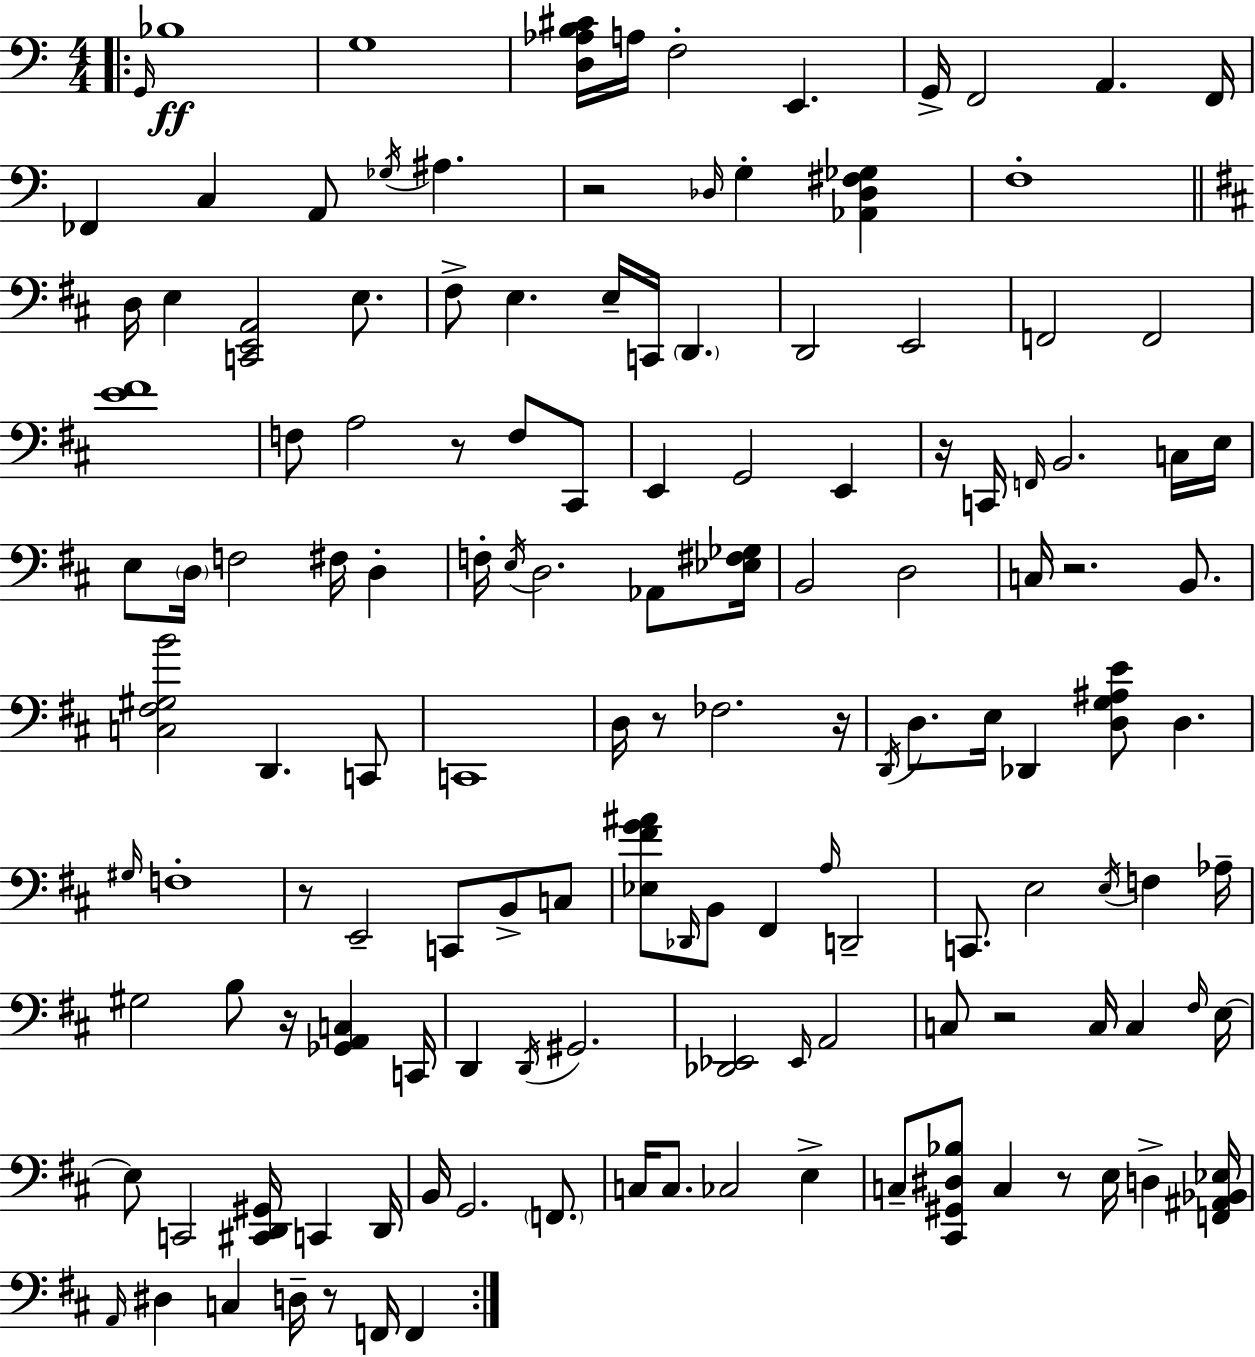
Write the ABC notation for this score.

X:1
T:
M:4/4
L:1/8
K:Am clef=bass
|: {G,,/2} !ff!_B,8 | G,8 | [D,_A,B,^C]/2 =A,/2 .F,4 E,,3 | !accent!G,,/2 F,,4 A,,3 F,,/2 |
_F,,2 C,2 A,, {/_G,/2} ^A,3 | z4 {_D,/2} .G,2 [_A,,_D,^F,_G,]2 | .F,8 ||
K:D clef=bass
D,/2 E,2 [=C,,E,,A,,]4 E,3/2 | !accent!F, E,3 !tenuto!E,/2 =C,,/2 D,,3 | D,,4 E,,4 | =F,,4 =F,,4 |
[EF]8 | =F, A,4 z =F, C,, | E,,2 G,,4 E,,2 | z/2 =C,,/2 {=F,,/2} B,,6 =C,/2 E,/2 |
E, D,/2 =F,4 ^F,/2 .D,2 | .=F,/2 {/E,/2} D,6 _A,, [_E,^F,_G,]/2 | B,,4 D,4 | =C,/2 z6 B,,3/2 |
[=C,F,^G,B]4 D,,3 =C,, | =C,,8 | D,/2 z _F,6 z/2 | {/D,,/2} D,3/2 E,/2 _D,,2 [=D,G,^A,E] =D,3 |
{^G,/2} .=F,8 | z !tenuto!E,,4 =C,, !accent!B,, =C, | [_E,FG^A] {_D,,/2} B,, F,,2 {=A,/2} !tenuto!=D,,4 | =C,,3/2 E,4 {/E,/2} =F,2 !tenuto!_A,/2 |
^G,4 B, z/2 [_G,,A,,=C,]2 =C,,/2 | D,,2 {/D,,/2} ^G,,6 | [_D,,_E,,]4 {_E,,/2} A,,4 | =C, z4 =C,/2 =C,2 {F,/2} E,/2- |
E, =C,,4 [^C,,D,,^G,,]/2 =C,,2 D,,/2 | B,,/2 G,,6 =F,,3/2 | =C,/2 =C,3/2 _C,4 !accent!E,2 | !tenuto!=C, [^C,,^G,,^D,_B,] =C,2 z E,/2 !accent!=D,2 [=F,,^A,,_B,,_E,]/2 |
{A,,/2} ^D,2 =C,2 !tenuto!=D,/2 z =F,,/2 =F,,2 :|